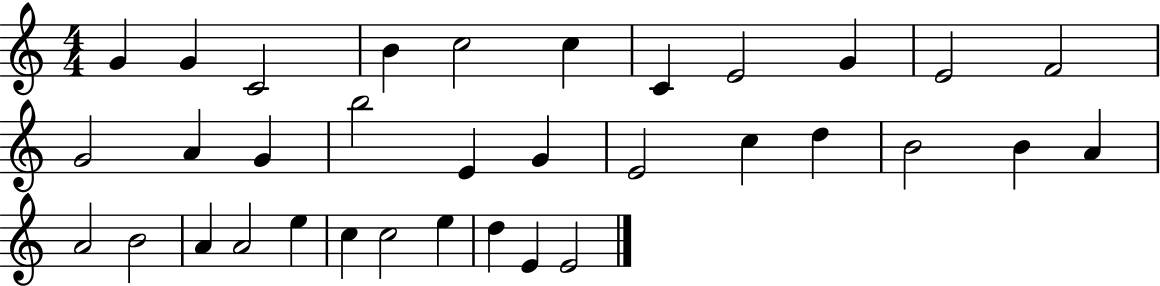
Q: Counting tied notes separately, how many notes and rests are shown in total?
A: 34